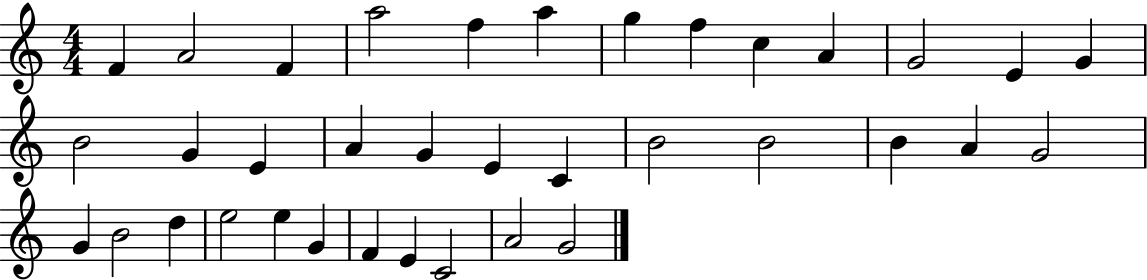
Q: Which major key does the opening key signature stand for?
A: C major